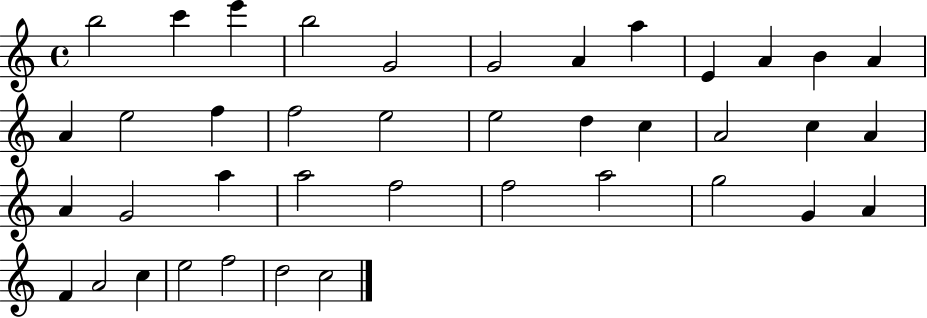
X:1
T:
M:C
L:1/8
K:C
b4 c'2 e'2 | b4 G4 | G4 A2 a2 | E2 A2 B2 A2 |
A2 e4 f2 | f4 e4 | e4 d2 c2 | A4 c2 A2 |
A2 G4 a2 | a4 f4 | f4 a4 | g4 G2 A2 |
F2 A4 c2 | e4 f4 | d4 c4 |]